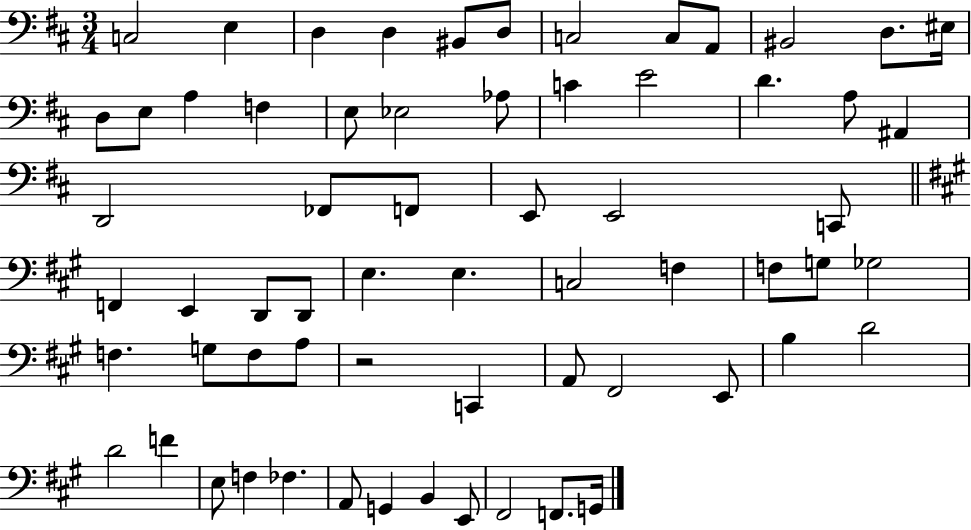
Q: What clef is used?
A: bass